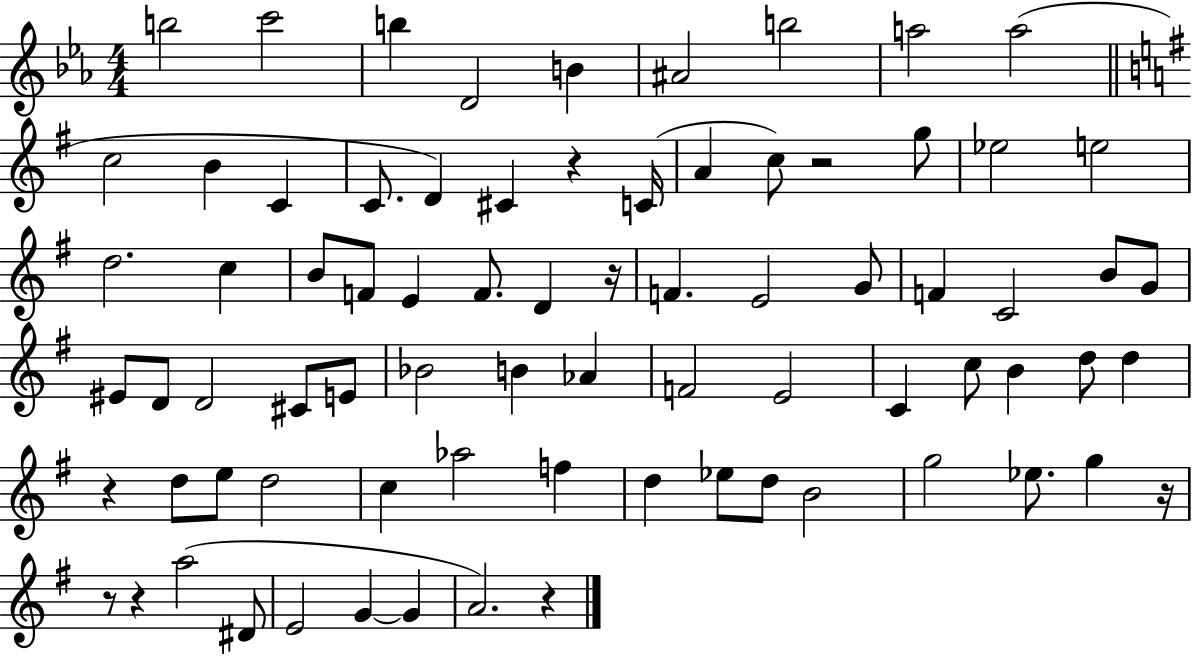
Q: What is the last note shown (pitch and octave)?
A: A4